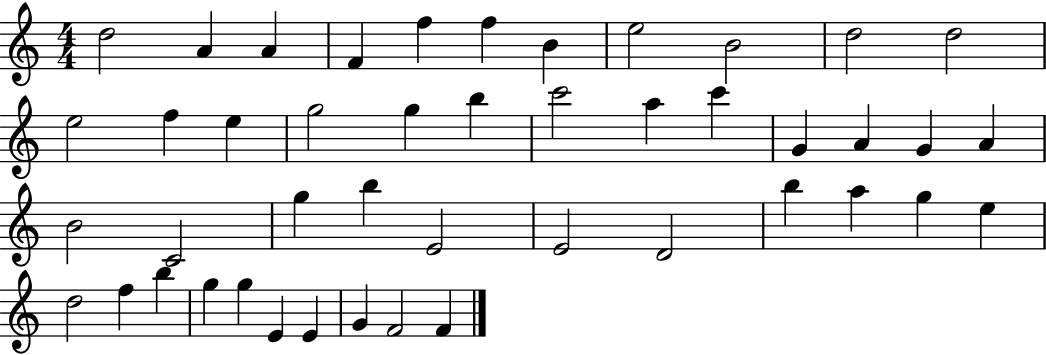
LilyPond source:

{
  \clef treble
  \numericTimeSignature
  \time 4/4
  \key c \major
  d''2 a'4 a'4 | f'4 f''4 f''4 b'4 | e''2 b'2 | d''2 d''2 | \break e''2 f''4 e''4 | g''2 g''4 b''4 | c'''2 a''4 c'''4 | g'4 a'4 g'4 a'4 | \break b'2 c'2 | g''4 b''4 e'2 | e'2 d'2 | b''4 a''4 g''4 e''4 | \break d''2 f''4 b''4 | g''4 g''4 e'4 e'4 | g'4 f'2 f'4 | \bar "|."
}